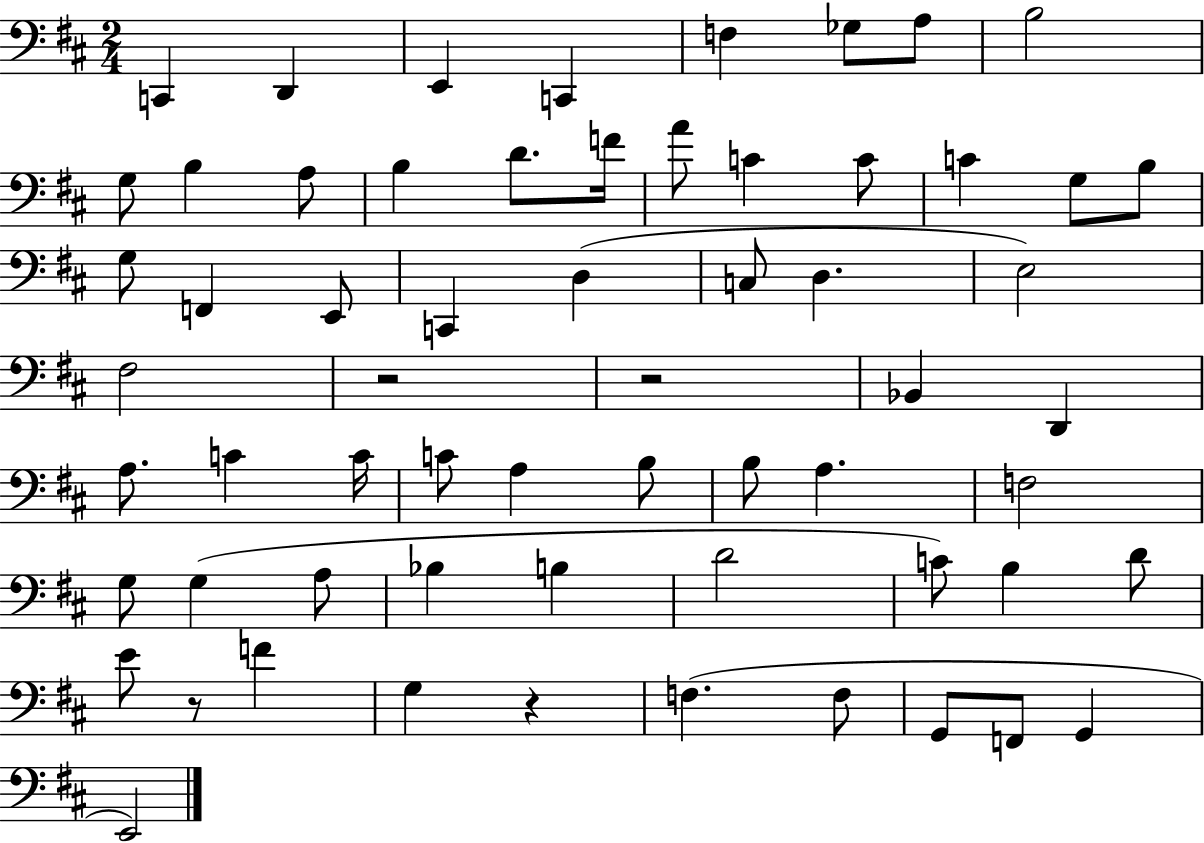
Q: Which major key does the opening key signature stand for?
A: D major